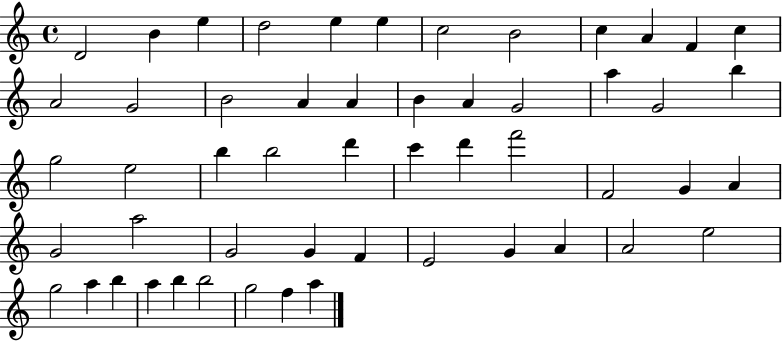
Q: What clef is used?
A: treble